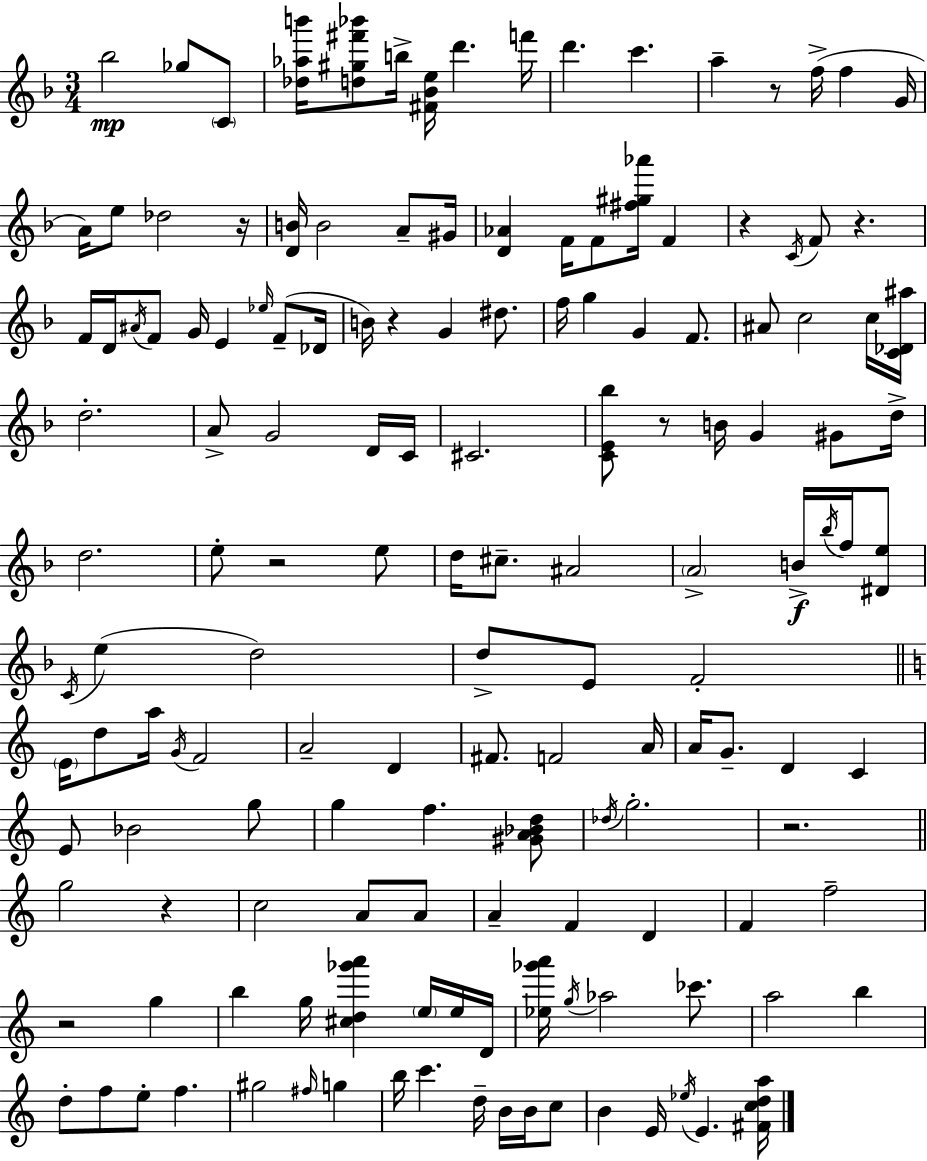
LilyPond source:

{
  \clef treble
  \numericTimeSignature
  \time 3/4
  \key f \major
  bes''2\mp ges''8 \parenthesize c'8 | <des'' aes'' b'''>16 <d'' gis'' fis''' bes'''>8 b''16-> <fis' bes' e''>16 d'''4. f'''16 | d'''4. c'''4. | a''4-- r8 f''16->( f''4 g'16 | \break a'16) e''8 des''2 r16 | <d' b'>16 b'2 a'8-- gis'16 | <d' aes'>4 f'16 f'8 <fis'' gis'' aes'''>16 f'4 | r4 \acciaccatura { c'16 } f'8 r4. | \break f'16 d'16 \acciaccatura { ais'16 } f'8 g'16 e'4 \grace { ees''16 } f'8--( des'16 | b'16) r4 g'4 dis''8. | f''16 g''4 g'4 f'8. | ais'8 c''2 c''16 <c' des' ais''>16 | \break d''2.-. | a'8-> g'2 d'16 c'16 | cis'2. | <c' e' bes''>8 r8 b'16 g'4 gis'8 d''16-> | \break d''2. | e''8-. r2 e''8 | d''16 cis''8.-- ais'2 | \parenthesize a'2-> b'16->\f \acciaccatura { bes''16 } f''16 <dis' e''>8 | \break \acciaccatura { c'16 }( e''4 d''2) | d''8-> e'8 f'2-. | \bar "||" \break \key c \major \parenthesize e'16 d''8 a''16 \acciaccatura { g'16 } f'2 | a'2-- d'4 | fis'8. f'2 a'16 | a'16 g'8.-- d'4 c'4 | \break e'8 bes'2 g''8 | g''4 f''4. <gis' a' bes' d''>8 | \acciaccatura { des''16 } g''2.-. | r2. | \break \bar "||" \break \key c \major g''2 r4 | c''2 a'8 a'8 | a'4-- f'4 d'4 | f'4 f''2-- | \break r2 g''4 | b''4 g''16 <cis'' d'' ges''' a'''>4 \parenthesize e''16 e''16 d'16 | <ees'' ges''' a'''>16 \acciaccatura { g''16 } aes''2 ces'''8. | a''2 b''4 | \break d''8-. f''8 e''8-. f''4. | gis''2 \grace { fis''16 } g''4 | b''16 c'''4. d''16-- b'16 b'16 c''8 | b'4 e'16 \acciaccatura { ees''16 } e'4. <fis' c'' d'' a''>16 | \break \bar "|."
}